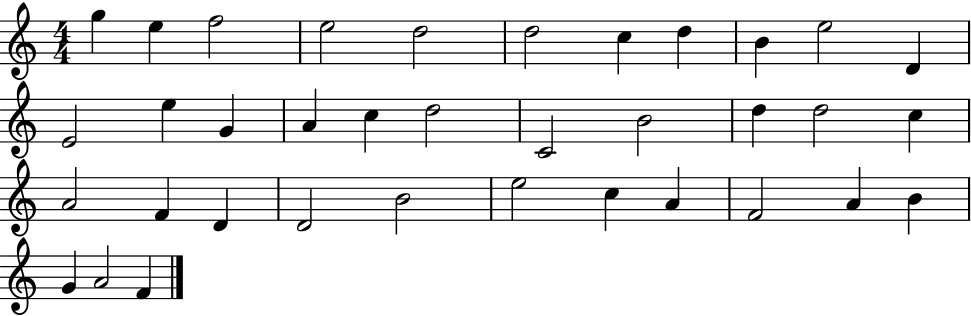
G5/q E5/q F5/h E5/h D5/h D5/h C5/q D5/q B4/q E5/h D4/q E4/h E5/q G4/q A4/q C5/q D5/h C4/h B4/h D5/q D5/h C5/q A4/h F4/q D4/q D4/h B4/h E5/h C5/q A4/q F4/h A4/q B4/q G4/q A4/h F4/q